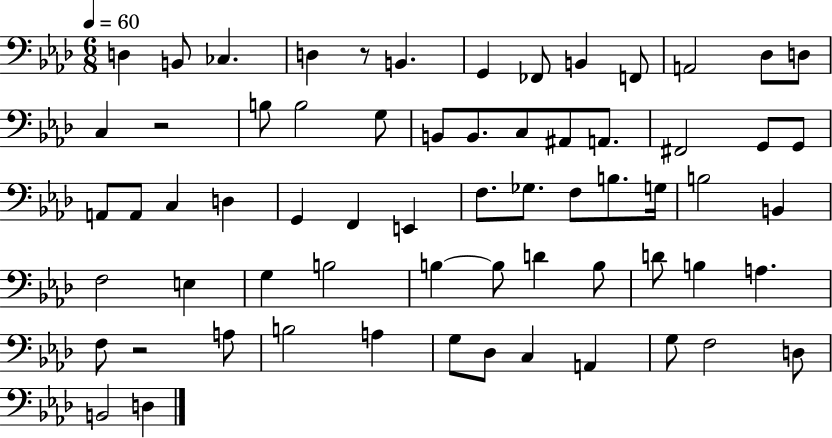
D3/q B2/e Cb3/q. D3/q R/e B2/q. G2/q Fb2/e B2/q F2/e A2/h Db3/e D3/e C3/q R/h B3/e B3/h G3/e B2/e B2/e. C3/e A#2/e A2/e. F#2/h G2/e G2/e A2/e A2/e C3/q D3/q G2/q F2/q E2/q F3/e. Gb3/e. F3/e B3/e. G3/s B3/h B2/q F3/h E3/q G3/q B3/h B3/q B3/e D4/q B3/e D4/e B3/q A3/q. F3/e R/h A3/e B3/h A3/q G3/e Db3/e C3/q A2/q G3/e F3/h D3/e B2/h D3/q